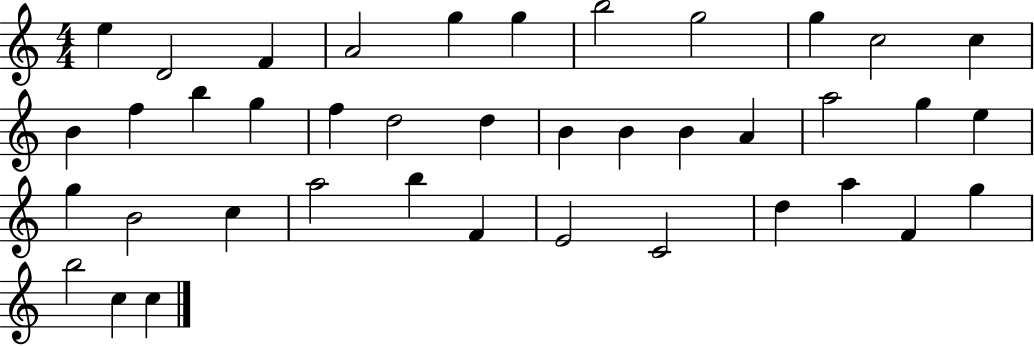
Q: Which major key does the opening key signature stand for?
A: C major